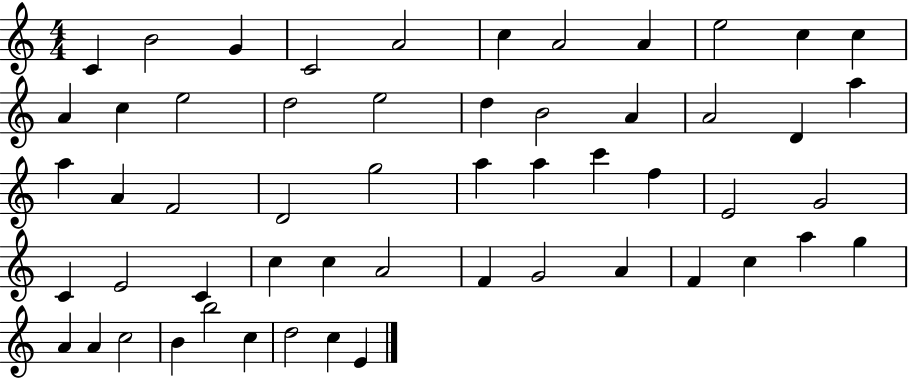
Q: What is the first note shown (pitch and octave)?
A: C4